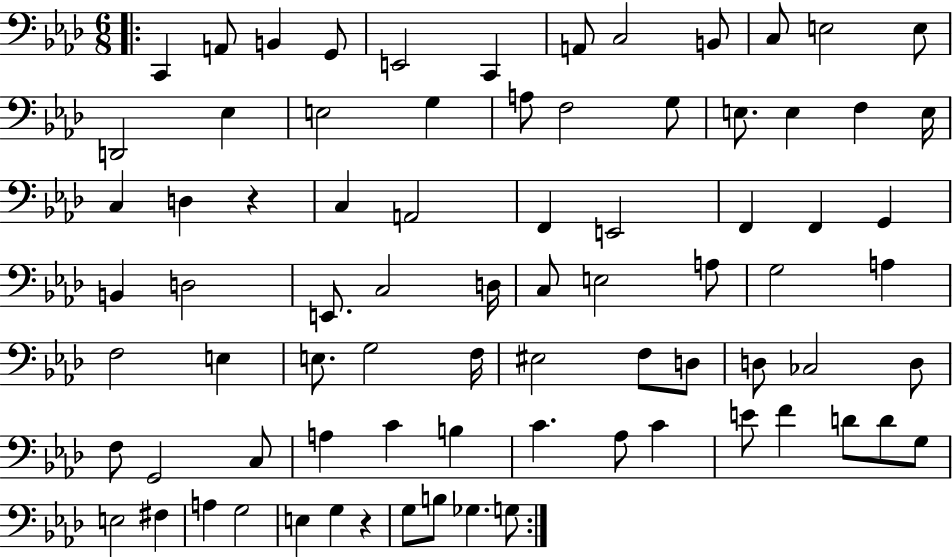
C2/q A2/e B2/q G2/e E2/h C2/q A2/e C3/h B2/e C3/e E3/h E3/e D2/h Eb3/q E3/h G3/q A3/e F3/h G3/e E3/e. E3/q F3/q E3/s C3/q D3/q R/q C3/q A2/h F2/q E2/h F2/q F2/q G2/q B2/q D3/h E2/e. C3/h D3/s C3/e E3/h A3/e G3/h A3/q F3/h E3/q E3/e. G3/h F3/s E#3/h F3/e D3/e D3/e Cb3/h D3/e F3/e G2/h C3/e A3/q C4/q B3/q C4/q. Ab3/e C4/q E4/e F4/q D4/e D4/e G3/e E3/h F#3/q A3/q G3/h E3/q G3/q R/q G3/e B3/e Gb3/q. G3/e